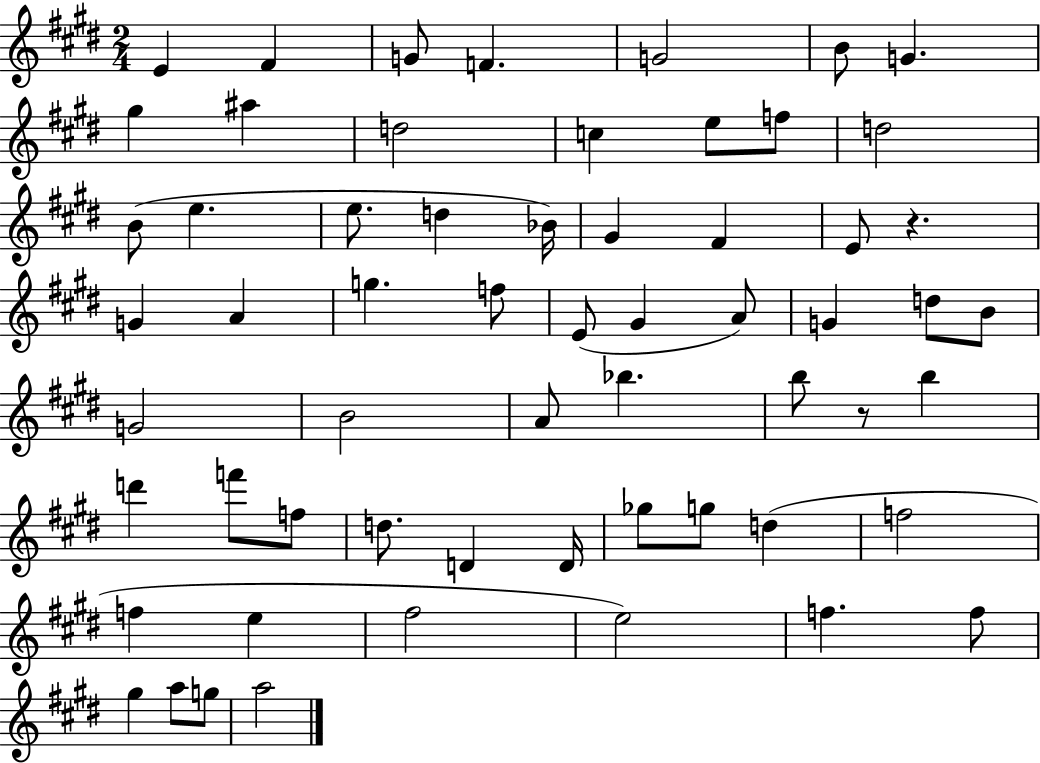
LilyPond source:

{
  \clef treble
  \numericTimeSignature
  \time 2/4
  \key e \major
  e'4 fis'4 | g'8 f'4. | g'2 | b'8 g'4. | \break gis''4 ais''4 | d''2 | c''4 e''8 f''8 | d''2 | \break b'8( e''4. | e''8. d''4 bes'16) | gis'4 fis'4 | e'8 r4. | \break g'4 a'4 | g''4. f''8 | e'8( gis'4 a'8) | g'4 d''8 b'8 | \break g'2 | b'2 | a'8 bes''4. | b''8 r8 b''4 | \break d'''4 f'''8 f''8 | d''8. d'4 d'16 | ges''8 g''8 d''4( | f''2 | \break f''4 e''4 | fis''2 | e''2) | f''4. f''8 | \break gis''4 a''8 g''8 | a''2 | \bar "|."
}